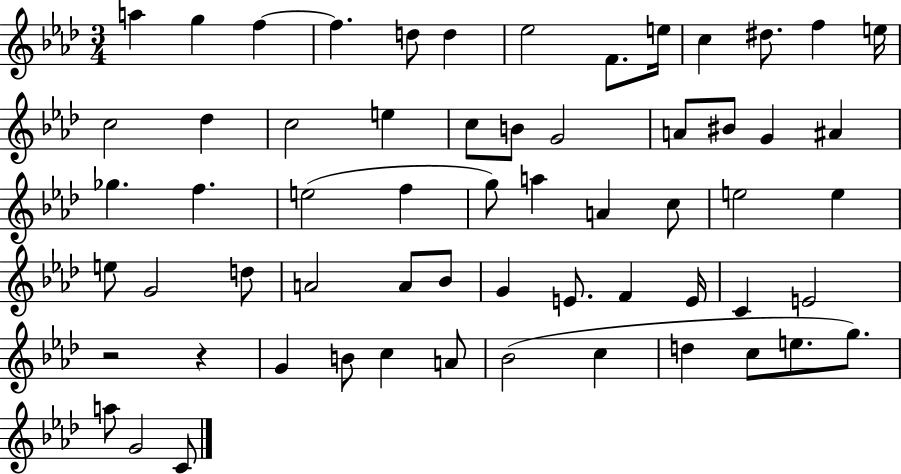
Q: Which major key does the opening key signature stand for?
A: Ab major